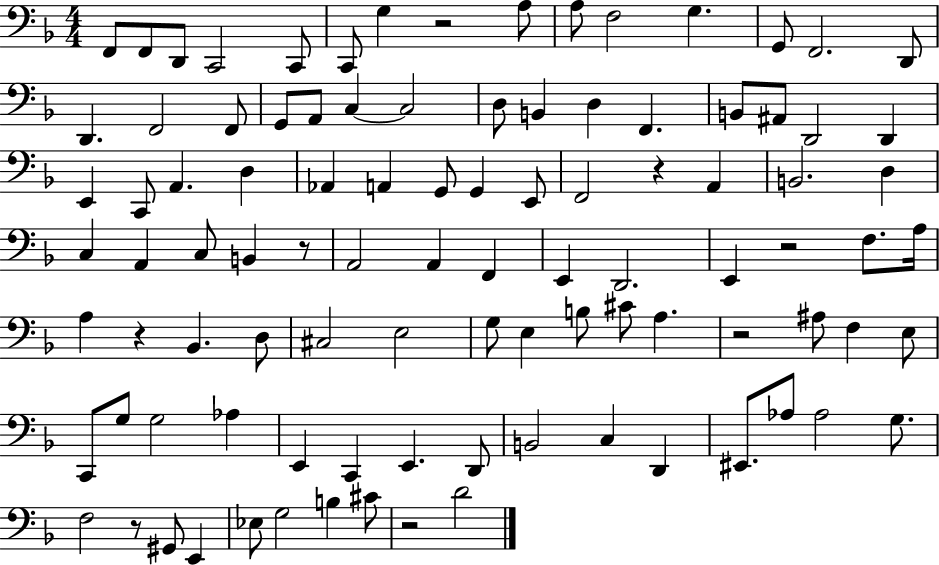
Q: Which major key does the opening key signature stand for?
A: F major